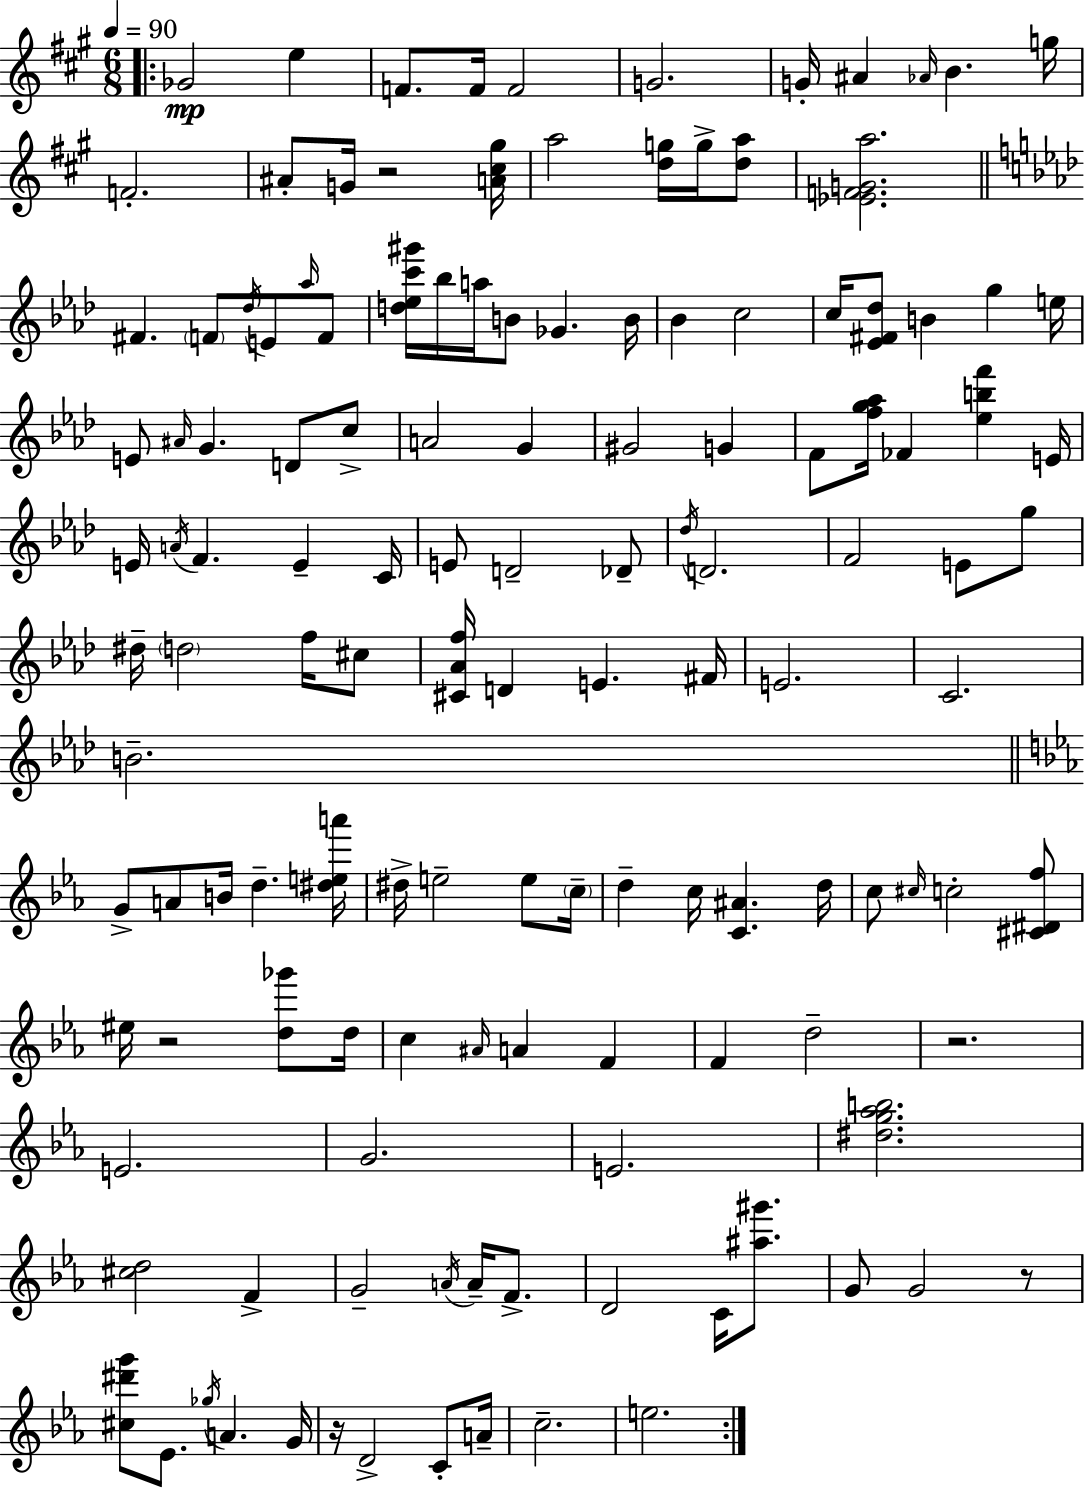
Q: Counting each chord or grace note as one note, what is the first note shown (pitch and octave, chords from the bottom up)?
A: Gb4